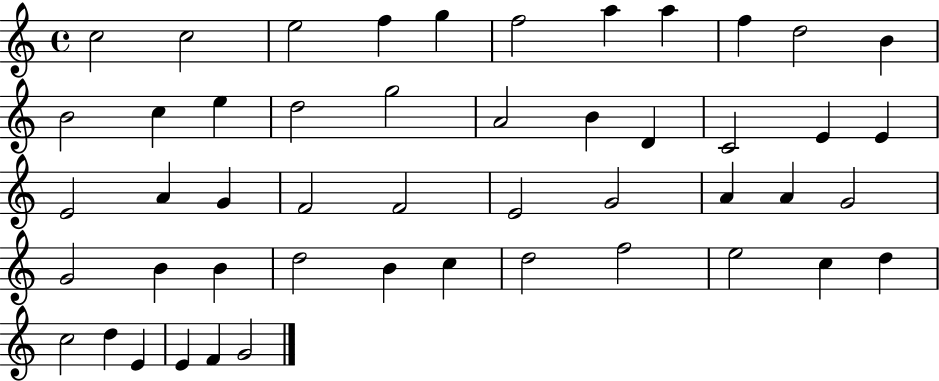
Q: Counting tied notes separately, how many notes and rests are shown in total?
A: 49